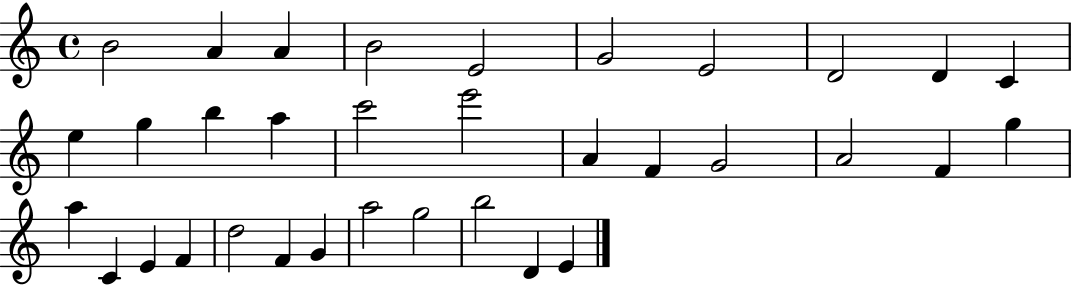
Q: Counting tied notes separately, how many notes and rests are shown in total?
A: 34